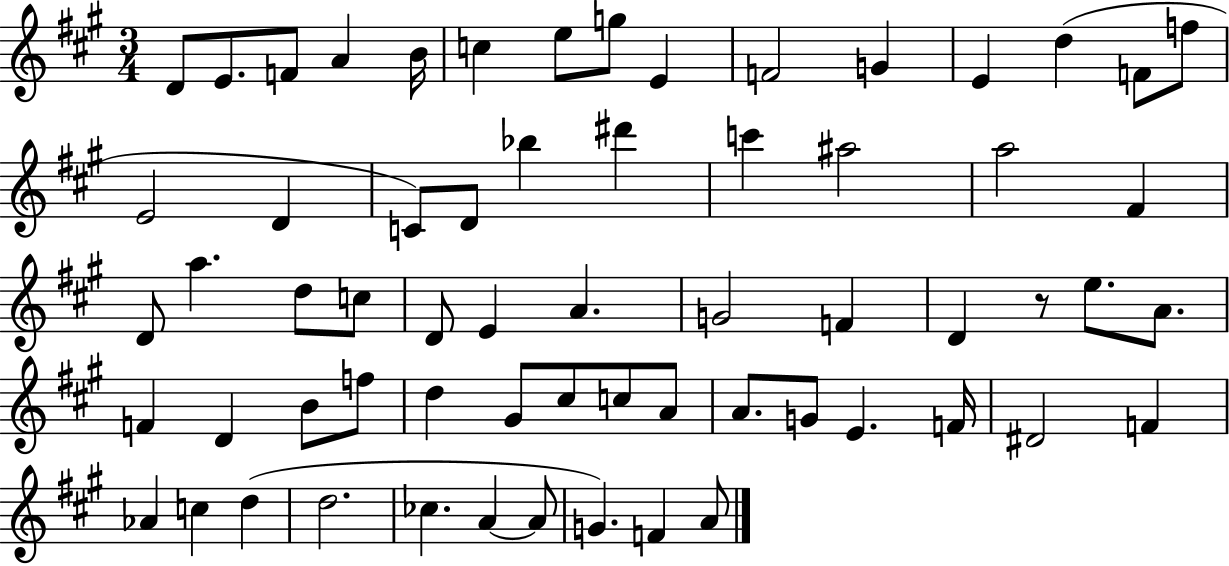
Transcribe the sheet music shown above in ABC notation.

X:1
T:
M:3/4
L:1/8
K:A
D E3/2 =F A2 B/2 | =c2 e =g E2 | =F4 =G2 | E2 (d2 =F =f |
E4 D2 | =C) D _b2 ^d'2 | =c'2 ^a4 | a4 F2 |
D a3 d =c | D E2 A3 | =G4 =F2 | D2 z e3/2 A3/2 |
=F2 D2 B =f | d2 G c =c A | A3/2 =G E3 =F/2 | ^D4 =F2 |
_A2 =c2 (d2 | d6 | _c3 A2- A | =G3) =F2 A |]